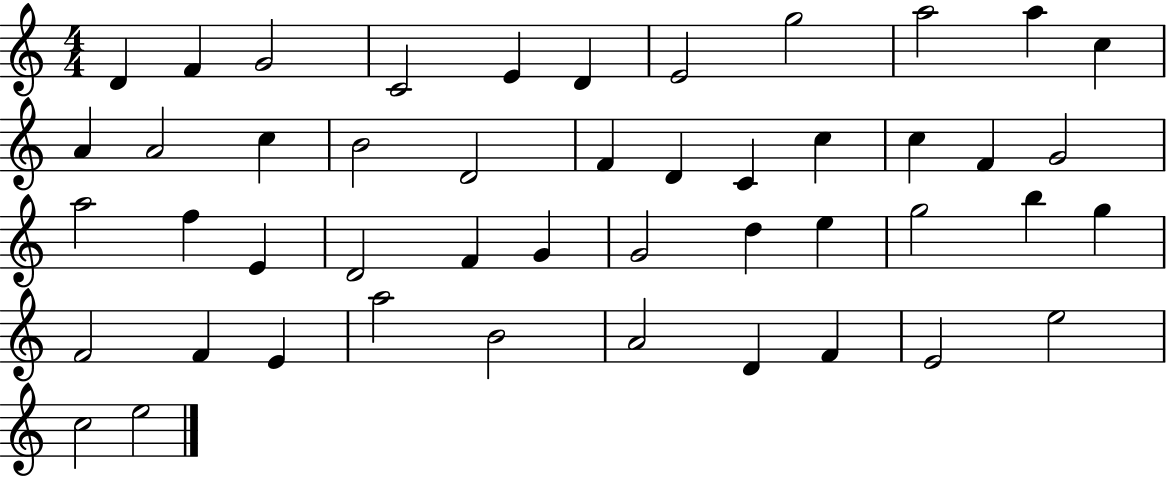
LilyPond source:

{
  \clef treble
  \numericTimeSignature
  \time 4/4
  \key c \major
  d'4 f'4 g'2 | c'2 e'4 d'4 | e'2 g''2 | a''2 a''4 c''4 | \break a'4 a'2 c''4 | b'2 d'2 | f'4 d'4 c'4 c''4 | c''4 f'4 g'2 | \break a''2 f''4 e'4 | d'2 f'4 g'4 | g'2 d''4 e''4 | g''2 b''4 g''4 | \break f'2 f'4 e'4 | a''2 b'2 | a'2 d'4 f'4 | e'2 e''2 | \break c''2 e''2 | \bar "|."
}